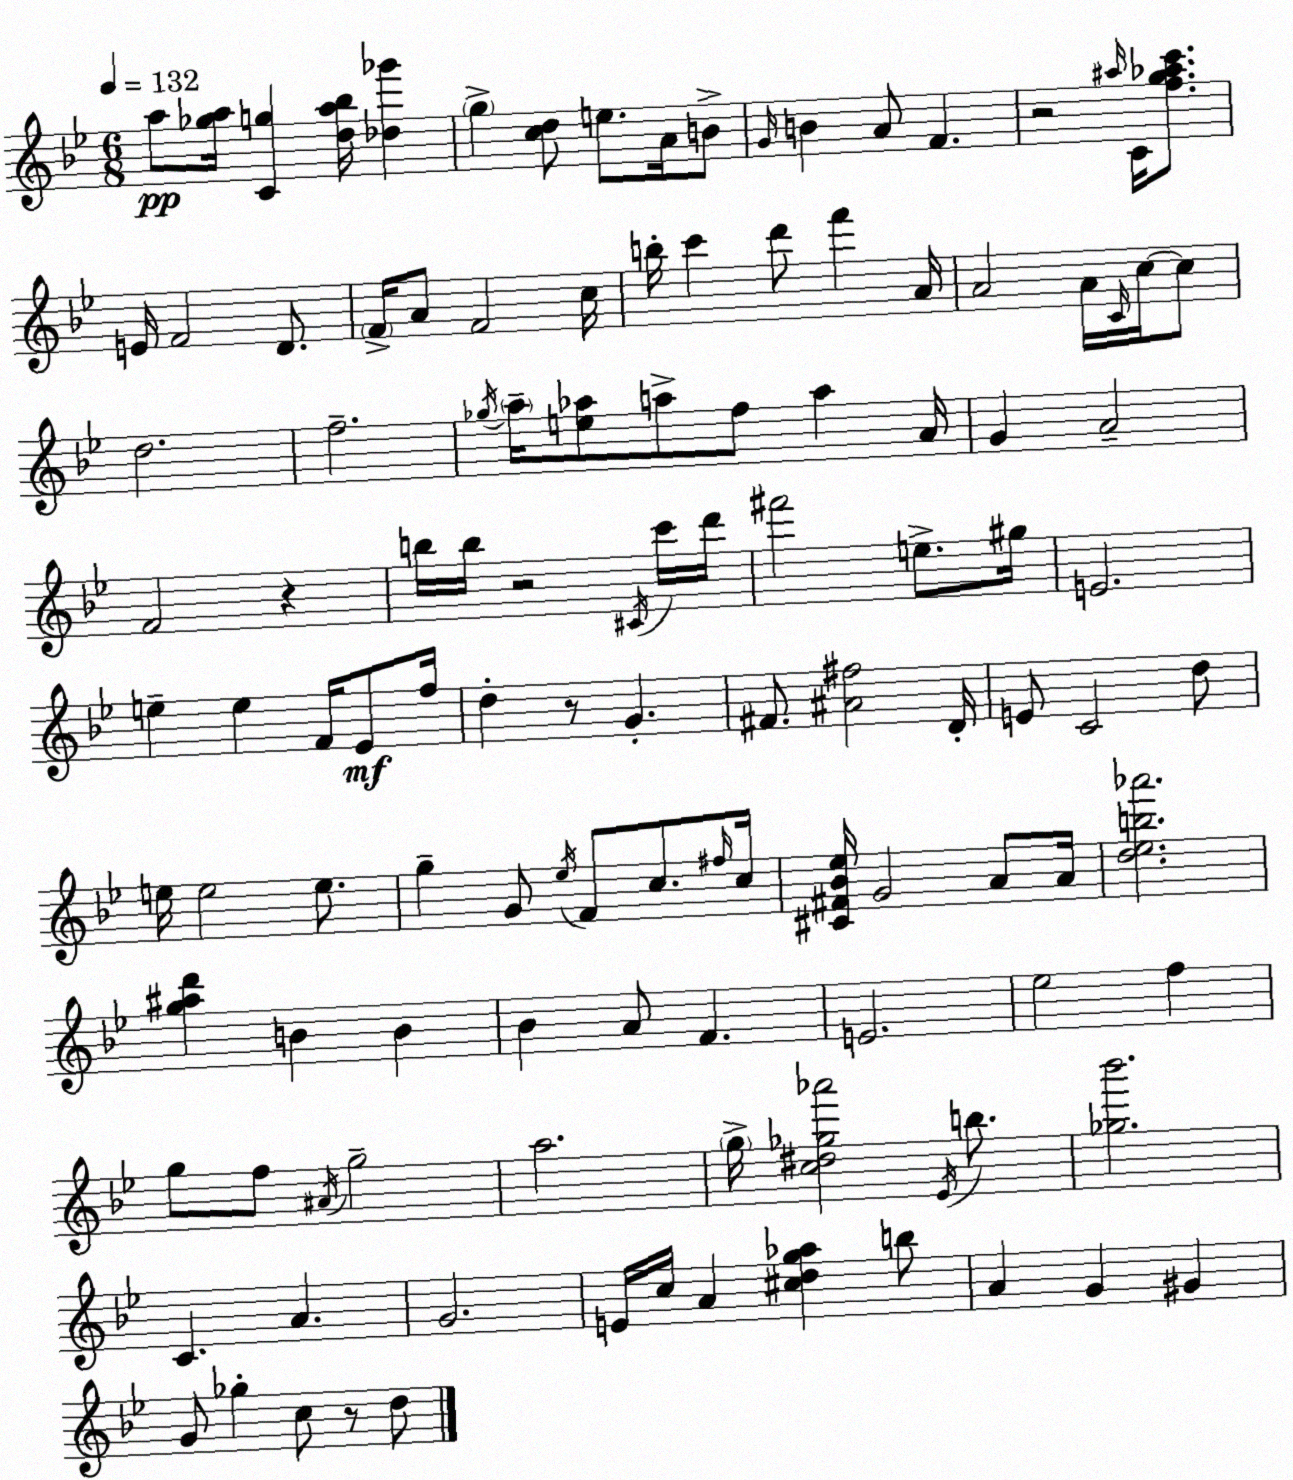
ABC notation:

X:1
T:
M:6/8
L:1/8
Q:1/4=132
K:Gm
!pp!a [_ga]/2 [C=g]2 [dab]/2 [_d_g']2 | !accent!g2 [cd] =e3/2 A/2 !accent!=B | {G/2} =B2 A F3 | z4 {^a/2} C/2 [fg_ac']3/2 |
=E/2 F4 D3/2 | !accent!F/2 A F4 c/2 | .=b/2 c'2 d' f'2 A/2 | A4 A/2 {C/2} c/2- c |
d6 | !tenuto!f6 | {/_g/2} !tenuto!a/2 [=e_a] !accent!=a f =a2 =A/2 | G2 !tenuto!A4 |
F4 z2 | =b/2 =b/2 z4 {/^C/2} =c'/2 d'/2 | ^f'4 !accent!=e3/2 ^g/2 | =E6 |
!tenuto!=e2 =e2 F/2 !mf!_E f/2 | .d2 z .G3 | ^F3/2 [^A^f]4 .D/2 | =E C4 d |
=e/2 =e4 =e3/2 | !tenuto!g2 G {/e/2} F c3/2 {^f/2} c/2 | [^C^FBe]/2 G4 A A/2 | [de=b_a']6 |
[g^ad']2 =B2 =B2 | B2 A F3 | =E6 | e4 f2 |
g f {/^A/2} !tenuto!g4 | a6 | !accent!g/2 [c^d_g_a']4 {/E/2} =b3/2 | [_gb']6 |
C3 A3 | G6 | =E/2 c/2 A2 [^cdg_a]2 =b | A2 G2 ^G2 |
G ._g2 c z d |]